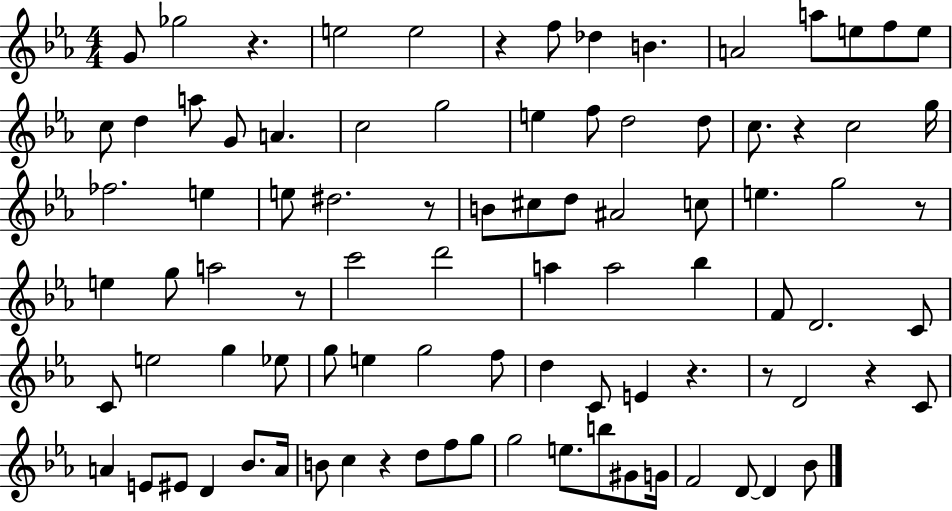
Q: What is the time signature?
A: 4/4